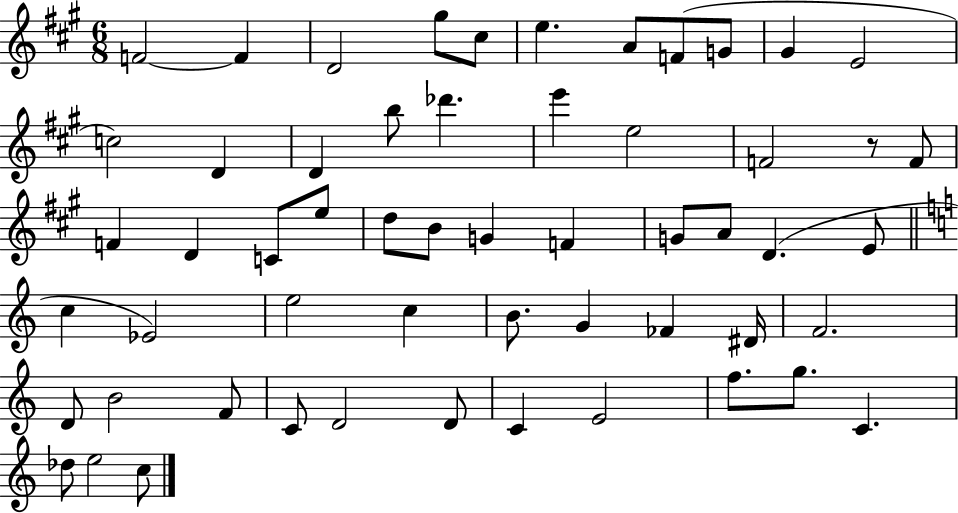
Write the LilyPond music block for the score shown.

{
  \clef treble
  \numericTimeSignature
  \time 6/8
  \key a \major
  f'2~ f'4 | d'2 gis''8 cis''8 | e''4. a'8 f'8( g'8 | gis'4 e'2 | \break c''2) d'4 | d'4 b''8 des'''4. | e'''4 e''2 | f'2 r8 f'8 | \break f'4 d'4 c'8 e''8 | d''8 b'8 g'4 f'4 | g'8 a'8 d'4.( e'8 | \bar "||" \break \key a \minor c''4 ees'2) | e''2 c''4 | b'8. g'4 fes'4 dis'16 | f'2. | \break d'8 b'2 f'8 | c'8 d'2 d'8 | c'4 e'2 | f''8. g''8. c'4. | \break des''8 e''2 c''8 | \bar "|."
}